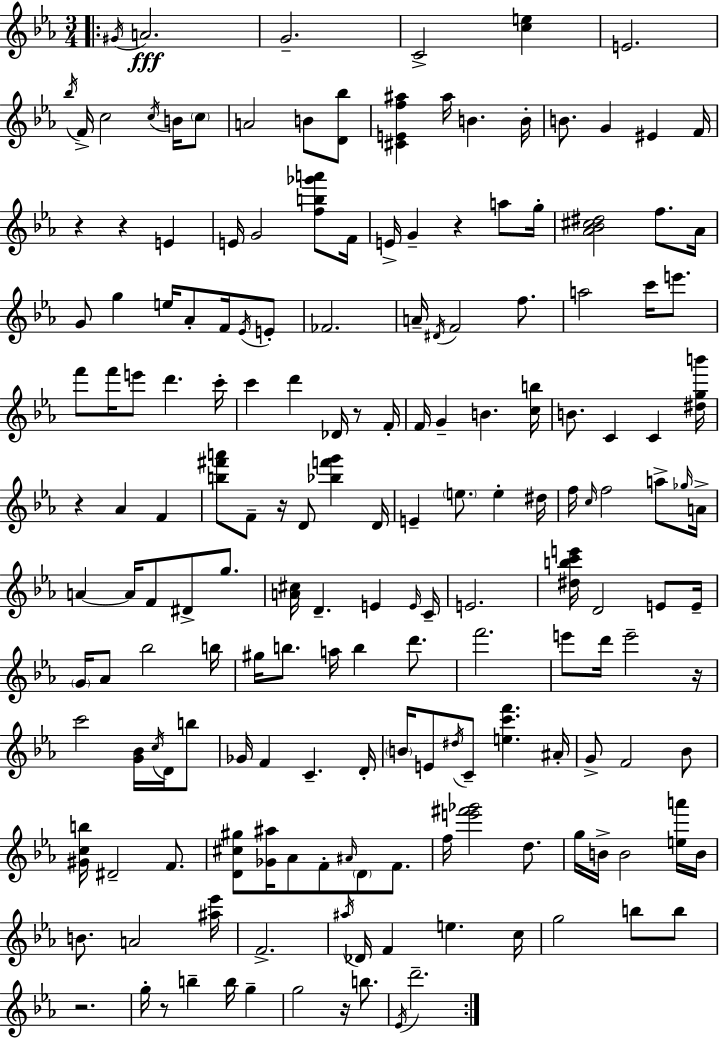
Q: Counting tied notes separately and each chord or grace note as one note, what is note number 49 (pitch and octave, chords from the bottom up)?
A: C6